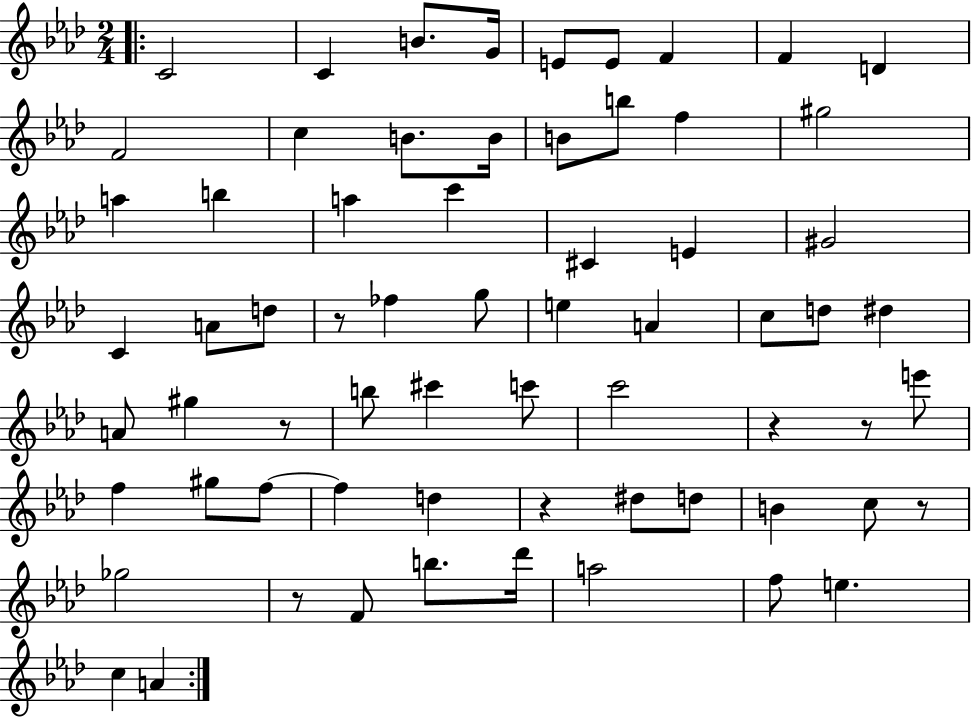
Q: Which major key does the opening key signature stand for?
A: Ab major